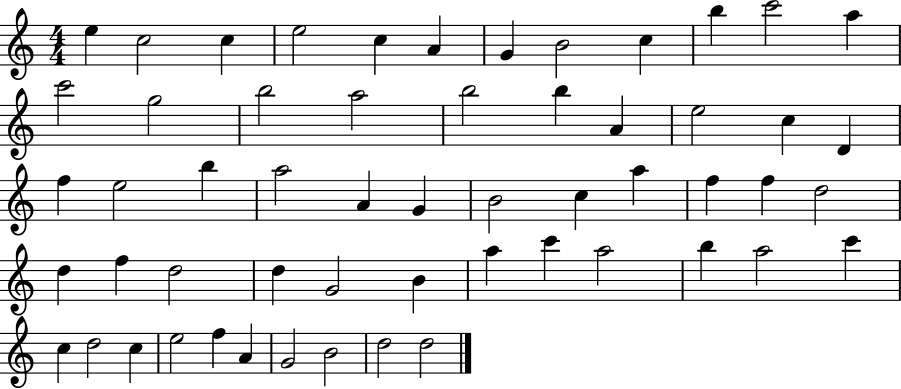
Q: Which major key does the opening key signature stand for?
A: C major